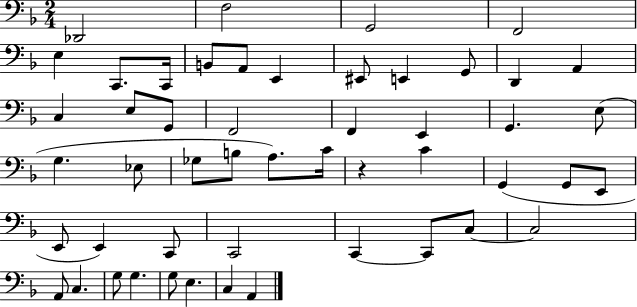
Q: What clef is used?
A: bass